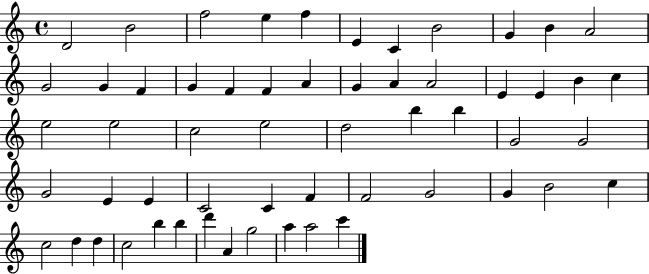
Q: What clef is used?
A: treble